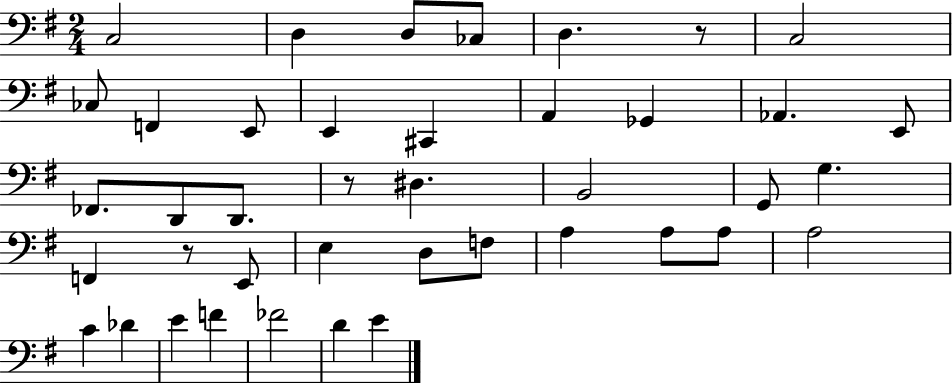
C3/h D3/q D3/e Cb3/e D3/q. R/e C3/h Cb3/e F2/q E2/e E2/q C#2/q A2/q Gb2/q Ab2/q. E2/e Fb2/e. D2/e D2/e. R/e D#3/q. B2/h G2/e G3/q. F2/q R/e E2/e E3/q D3/e F3/e A3/q A3/e A3/e A3/h C4/q Db4/q E4/q F4/q Fb4/h D4/q E4/q